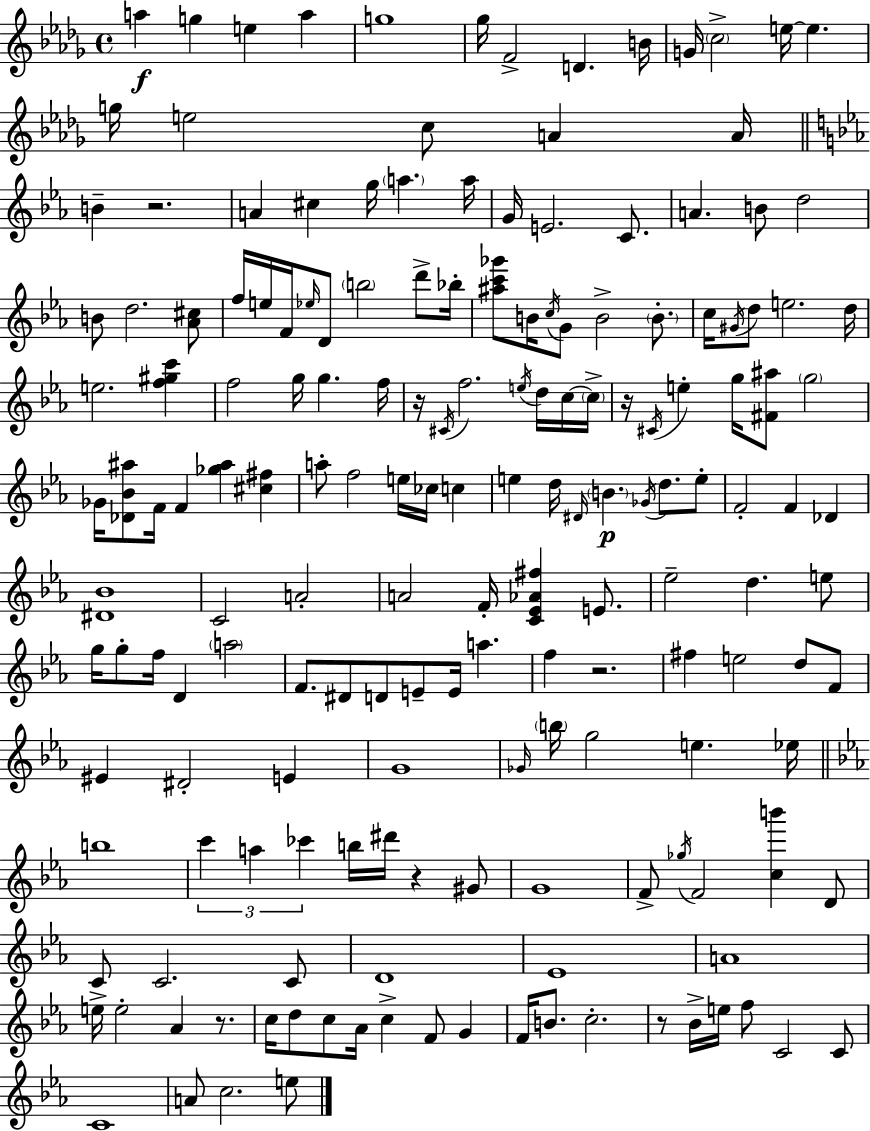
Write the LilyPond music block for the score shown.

{
  \clef treble
  \time 4/4
  \defaultTimeSignature
  \key bes \minor
  a''4\f g''4 e''4 a''4 | g''1 | ges''16 f'2-> d'4. b'16 | g'16 \parenthesize c''2-> e''16~ e''4. | \break g''16 e''2 c''8 a'4 a'16 | \bar "||" \break \key c \minor b'4-- r2. | a'4 cis''4 g''16 \parenthesize a''4. a''16 | g'16 e'2. c'8. | a'4. b'8 d''2 | \break b'8 d''2. <aes' cis''>8 | f''16 e''16 f'16 \grace { ees''16 } d'8 \parenthesize b''2 d'''8-> bes''16-. | <ais'' c''' ges'''>8 b'16 \acciaccatura { c''16 } g'8 b'2-> \parenthesize b'8.-. | c''16 \acciaccatura { gis'16 } d''8 e''2. d''16 | \break e''2. <f'' gis'' c'''>4 | f''2 g''16 g''4. f''16 | r16 \acciaccatura { cis'16 } f''2. \acciaccatura { e''16 } d''16 c''16~ \parenthesize c''16-> | r16 \acciaccatura { cis'16 } e''4-. g''16 <fis' ais''>8 \parenthesize g''2 | \break ges'16 <des' bes' ais''>8 f'16 f'4 <ges'' ais''>4 <cis'' fis''>4 | a''8-. f''2 e''16 ces''16 c''4 | e''4 d''16 \grace { dis'16 } \parenthesize b'4.\p \acciaccatura { ges'16 } d''8. e''8-. | f'2-. f'4 des'4 | \break <dis' bes'>1 | c'2 a'2-. | a'2 f'16-. <c' ees' aes' fis''>4 e'8. | ees''2-- d''4. e''8 | \break g''16 g''8-. f''16 d'4 \parenthesize a''2 | f'8. dis'8 d'8 e'8-- e'16 a''4. | f''4 r2. | fis''4 e''2 d''8 f'8 | \break eis'4 dis'2-. e'4 | g'1 | \grace { ges'16 } \parenthesize b''16 g''2 e''4. ees''16 | \bar "||" \break \key c \minor b''1 | \tuplet 3/2 { c'''4 a''4 ces'''4 } b''16 dis'''16 r4 gis'8 | g'1 | f'8-> \acciaccatura { ges''16 } f'2 <c'' b'''>4 d'8 | \break c'8 c'2. c'8 | d'1 | ees'1 | a'1 | \break e''16-> e''2-. aes'4 r8. | c''16 d''8 c''8 aes'16 c''4-> f'8 g'4 | f'16 b'8. c''2.-. | r8 bes'16-> e''16 f''8 c'2 c'8 | \break c'1 | a'8 c''2. e''8 | \bar "|."
}